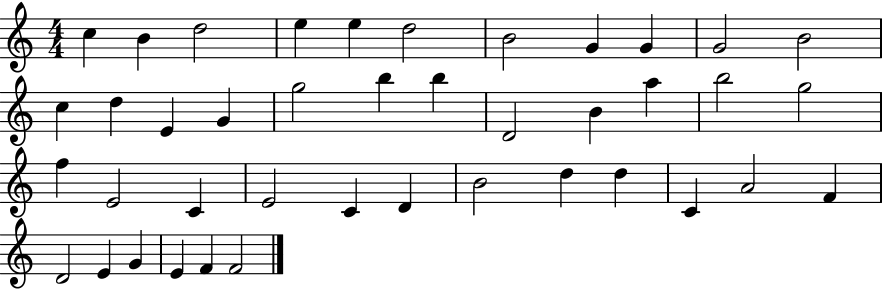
X:1
T:
M:4/4
L:1/8
K:C
c2 B2 d4 | e2 e2 d4 | B4 G2 G2 | G4 B4 |
c2 d2 E2 G2 | g4 b2 b2 | D4 B2 a2 | b4 g4 |
f2 E4 C2 | E4 C2 D2 | B4 d2 d2 | C2 A4 F2 |
D4 E2 G2 | E2 F2 F4 |]